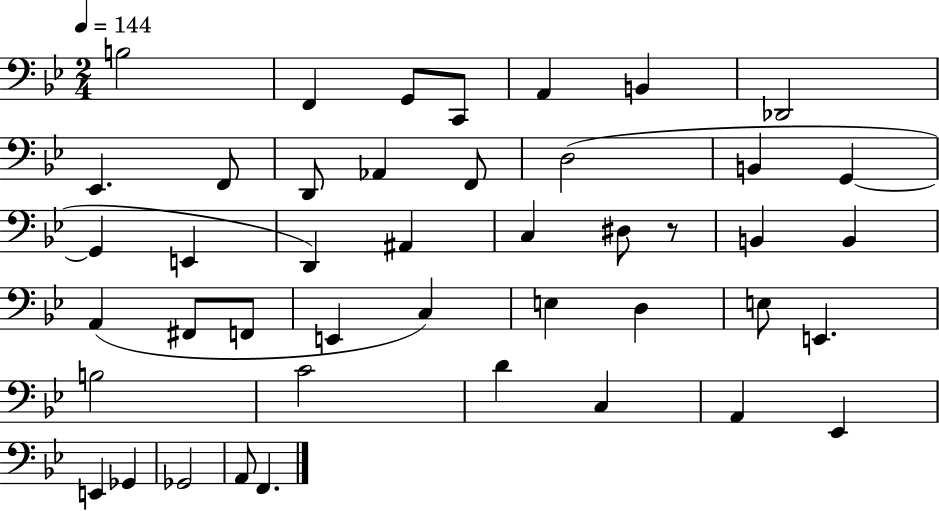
X:1
T:
M:2/4
L:1/8
Q:1/4=144
K:Bb clef=bass
=B,4 | F,,2 G,, C,, | A,,2 =B,,2 | _D,,4 |
E,,3 F,, | D,, _A,,2 F,, | (D,4 | =B,,2 G,,2- |
G,,2 =E,,2 | D,,2) ^A,,2 | C,2 ^D, z | =B,,2 =B,,2 |
(A,,2 ^F,, =F,, | =E,,2 C,2) | =E,2 D,2 | =E, =E,,3 |
=B,4 | C4 | D2 C,2 | A,,2 E,,2 |
=E,,2 _G,,2 | _G,,4 | A,, F,,3 |]